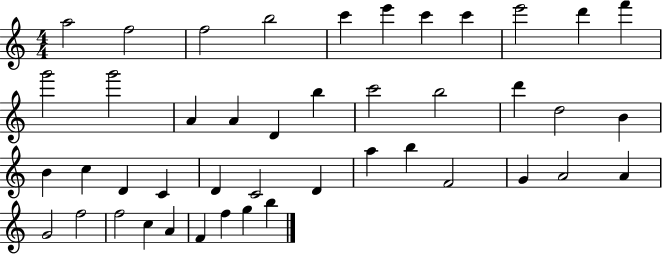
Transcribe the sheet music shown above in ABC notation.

X:1
T:
M:4/4
L:1/8
K:C
a4 f4 | f4 b4 | c'2 e'2 c'2 c'2 | e'4 d'2 f'2 |
g'4 g'4 | A2 A2 D2 b2 | c'4 b4 | d'2 d4 B2 |
B2 c2 D2 C2 | D2 C4 D2 | a2 b2 F4 | G2 A4 A2 |
G4 f4 | f4 c2 A2 | F2 f2 g2 b2 |]